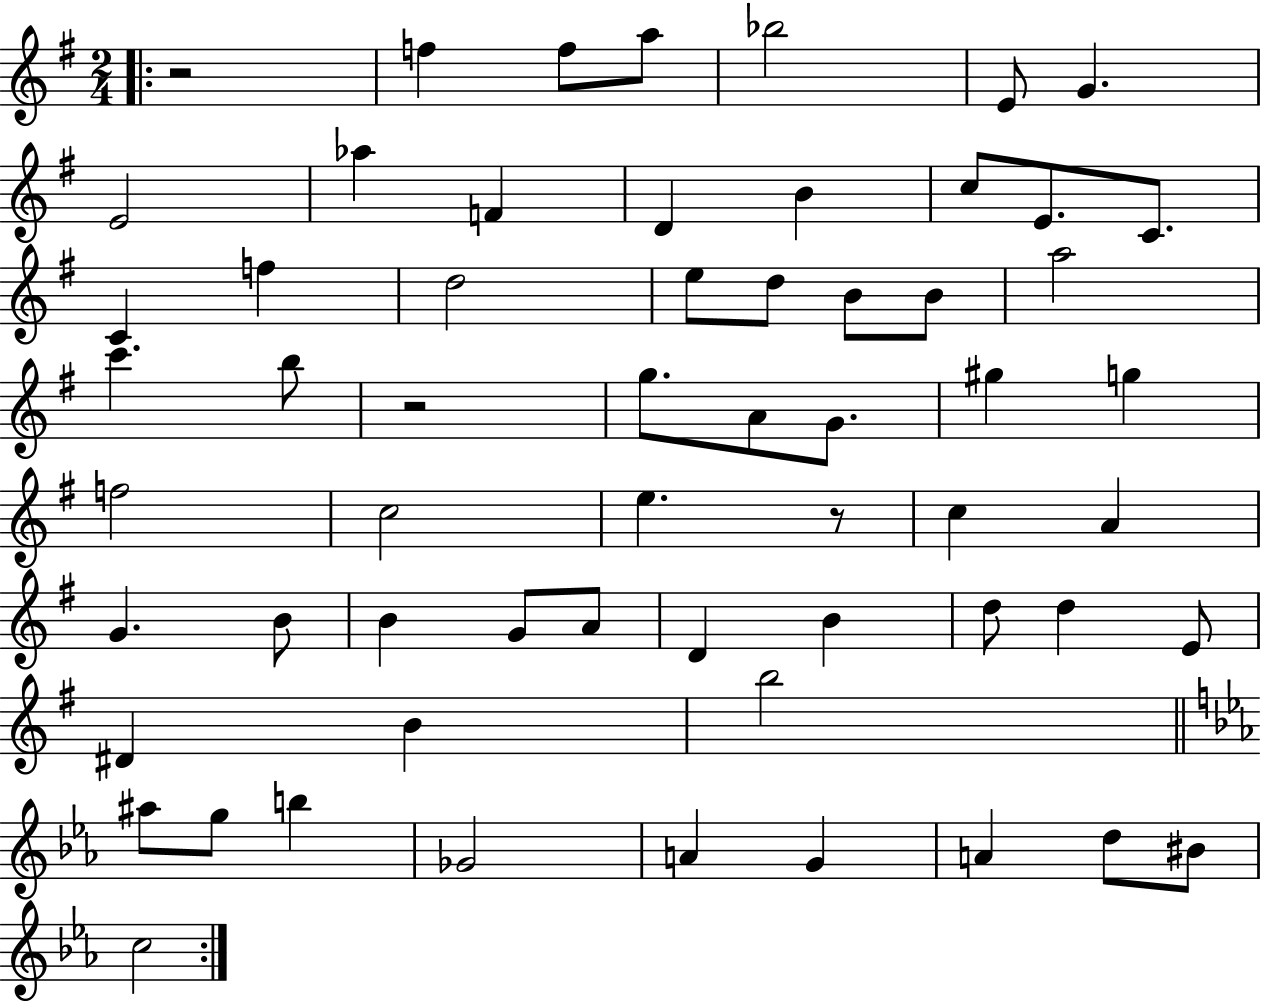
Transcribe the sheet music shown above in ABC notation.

X:1
T:
M:2/4
L:1/8
K:G
|: z4 | =f2 =f a | _b4 | E G3 |
E4 | _a2 =F2 | D2 B2 | c E3/2 C3/2 |
C2 =f2 | d4 | e d B B | a4 |
c'3 b | z4 | g3/2 A G3/2 | ^g2 =g2 |
=f4 | c4 | e3 z | c2 A2 |
G3 B | B2 G A | D2 B2 | d d2 E |
^D2 B2 | b4 ||
K:Eb
^a g =b2 | _G4 | =A2 G2 | =A2 d ^B |
c4 :|